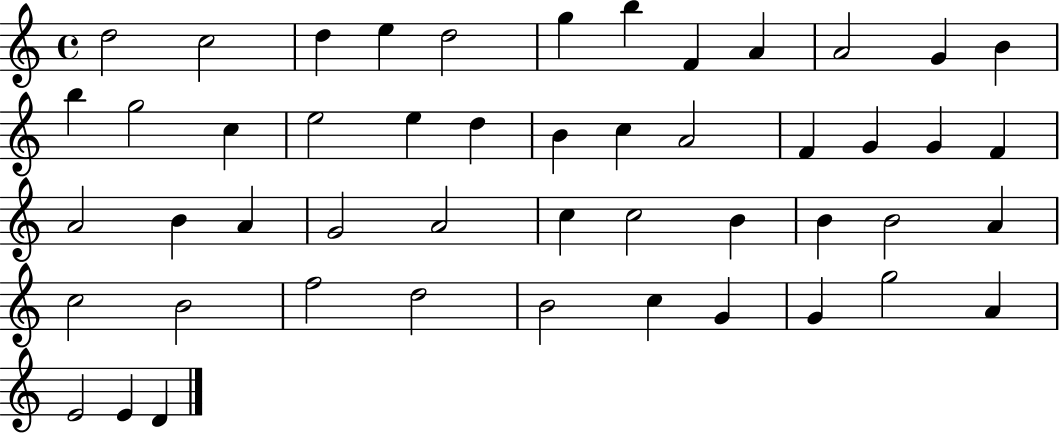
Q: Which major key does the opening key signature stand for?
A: C major